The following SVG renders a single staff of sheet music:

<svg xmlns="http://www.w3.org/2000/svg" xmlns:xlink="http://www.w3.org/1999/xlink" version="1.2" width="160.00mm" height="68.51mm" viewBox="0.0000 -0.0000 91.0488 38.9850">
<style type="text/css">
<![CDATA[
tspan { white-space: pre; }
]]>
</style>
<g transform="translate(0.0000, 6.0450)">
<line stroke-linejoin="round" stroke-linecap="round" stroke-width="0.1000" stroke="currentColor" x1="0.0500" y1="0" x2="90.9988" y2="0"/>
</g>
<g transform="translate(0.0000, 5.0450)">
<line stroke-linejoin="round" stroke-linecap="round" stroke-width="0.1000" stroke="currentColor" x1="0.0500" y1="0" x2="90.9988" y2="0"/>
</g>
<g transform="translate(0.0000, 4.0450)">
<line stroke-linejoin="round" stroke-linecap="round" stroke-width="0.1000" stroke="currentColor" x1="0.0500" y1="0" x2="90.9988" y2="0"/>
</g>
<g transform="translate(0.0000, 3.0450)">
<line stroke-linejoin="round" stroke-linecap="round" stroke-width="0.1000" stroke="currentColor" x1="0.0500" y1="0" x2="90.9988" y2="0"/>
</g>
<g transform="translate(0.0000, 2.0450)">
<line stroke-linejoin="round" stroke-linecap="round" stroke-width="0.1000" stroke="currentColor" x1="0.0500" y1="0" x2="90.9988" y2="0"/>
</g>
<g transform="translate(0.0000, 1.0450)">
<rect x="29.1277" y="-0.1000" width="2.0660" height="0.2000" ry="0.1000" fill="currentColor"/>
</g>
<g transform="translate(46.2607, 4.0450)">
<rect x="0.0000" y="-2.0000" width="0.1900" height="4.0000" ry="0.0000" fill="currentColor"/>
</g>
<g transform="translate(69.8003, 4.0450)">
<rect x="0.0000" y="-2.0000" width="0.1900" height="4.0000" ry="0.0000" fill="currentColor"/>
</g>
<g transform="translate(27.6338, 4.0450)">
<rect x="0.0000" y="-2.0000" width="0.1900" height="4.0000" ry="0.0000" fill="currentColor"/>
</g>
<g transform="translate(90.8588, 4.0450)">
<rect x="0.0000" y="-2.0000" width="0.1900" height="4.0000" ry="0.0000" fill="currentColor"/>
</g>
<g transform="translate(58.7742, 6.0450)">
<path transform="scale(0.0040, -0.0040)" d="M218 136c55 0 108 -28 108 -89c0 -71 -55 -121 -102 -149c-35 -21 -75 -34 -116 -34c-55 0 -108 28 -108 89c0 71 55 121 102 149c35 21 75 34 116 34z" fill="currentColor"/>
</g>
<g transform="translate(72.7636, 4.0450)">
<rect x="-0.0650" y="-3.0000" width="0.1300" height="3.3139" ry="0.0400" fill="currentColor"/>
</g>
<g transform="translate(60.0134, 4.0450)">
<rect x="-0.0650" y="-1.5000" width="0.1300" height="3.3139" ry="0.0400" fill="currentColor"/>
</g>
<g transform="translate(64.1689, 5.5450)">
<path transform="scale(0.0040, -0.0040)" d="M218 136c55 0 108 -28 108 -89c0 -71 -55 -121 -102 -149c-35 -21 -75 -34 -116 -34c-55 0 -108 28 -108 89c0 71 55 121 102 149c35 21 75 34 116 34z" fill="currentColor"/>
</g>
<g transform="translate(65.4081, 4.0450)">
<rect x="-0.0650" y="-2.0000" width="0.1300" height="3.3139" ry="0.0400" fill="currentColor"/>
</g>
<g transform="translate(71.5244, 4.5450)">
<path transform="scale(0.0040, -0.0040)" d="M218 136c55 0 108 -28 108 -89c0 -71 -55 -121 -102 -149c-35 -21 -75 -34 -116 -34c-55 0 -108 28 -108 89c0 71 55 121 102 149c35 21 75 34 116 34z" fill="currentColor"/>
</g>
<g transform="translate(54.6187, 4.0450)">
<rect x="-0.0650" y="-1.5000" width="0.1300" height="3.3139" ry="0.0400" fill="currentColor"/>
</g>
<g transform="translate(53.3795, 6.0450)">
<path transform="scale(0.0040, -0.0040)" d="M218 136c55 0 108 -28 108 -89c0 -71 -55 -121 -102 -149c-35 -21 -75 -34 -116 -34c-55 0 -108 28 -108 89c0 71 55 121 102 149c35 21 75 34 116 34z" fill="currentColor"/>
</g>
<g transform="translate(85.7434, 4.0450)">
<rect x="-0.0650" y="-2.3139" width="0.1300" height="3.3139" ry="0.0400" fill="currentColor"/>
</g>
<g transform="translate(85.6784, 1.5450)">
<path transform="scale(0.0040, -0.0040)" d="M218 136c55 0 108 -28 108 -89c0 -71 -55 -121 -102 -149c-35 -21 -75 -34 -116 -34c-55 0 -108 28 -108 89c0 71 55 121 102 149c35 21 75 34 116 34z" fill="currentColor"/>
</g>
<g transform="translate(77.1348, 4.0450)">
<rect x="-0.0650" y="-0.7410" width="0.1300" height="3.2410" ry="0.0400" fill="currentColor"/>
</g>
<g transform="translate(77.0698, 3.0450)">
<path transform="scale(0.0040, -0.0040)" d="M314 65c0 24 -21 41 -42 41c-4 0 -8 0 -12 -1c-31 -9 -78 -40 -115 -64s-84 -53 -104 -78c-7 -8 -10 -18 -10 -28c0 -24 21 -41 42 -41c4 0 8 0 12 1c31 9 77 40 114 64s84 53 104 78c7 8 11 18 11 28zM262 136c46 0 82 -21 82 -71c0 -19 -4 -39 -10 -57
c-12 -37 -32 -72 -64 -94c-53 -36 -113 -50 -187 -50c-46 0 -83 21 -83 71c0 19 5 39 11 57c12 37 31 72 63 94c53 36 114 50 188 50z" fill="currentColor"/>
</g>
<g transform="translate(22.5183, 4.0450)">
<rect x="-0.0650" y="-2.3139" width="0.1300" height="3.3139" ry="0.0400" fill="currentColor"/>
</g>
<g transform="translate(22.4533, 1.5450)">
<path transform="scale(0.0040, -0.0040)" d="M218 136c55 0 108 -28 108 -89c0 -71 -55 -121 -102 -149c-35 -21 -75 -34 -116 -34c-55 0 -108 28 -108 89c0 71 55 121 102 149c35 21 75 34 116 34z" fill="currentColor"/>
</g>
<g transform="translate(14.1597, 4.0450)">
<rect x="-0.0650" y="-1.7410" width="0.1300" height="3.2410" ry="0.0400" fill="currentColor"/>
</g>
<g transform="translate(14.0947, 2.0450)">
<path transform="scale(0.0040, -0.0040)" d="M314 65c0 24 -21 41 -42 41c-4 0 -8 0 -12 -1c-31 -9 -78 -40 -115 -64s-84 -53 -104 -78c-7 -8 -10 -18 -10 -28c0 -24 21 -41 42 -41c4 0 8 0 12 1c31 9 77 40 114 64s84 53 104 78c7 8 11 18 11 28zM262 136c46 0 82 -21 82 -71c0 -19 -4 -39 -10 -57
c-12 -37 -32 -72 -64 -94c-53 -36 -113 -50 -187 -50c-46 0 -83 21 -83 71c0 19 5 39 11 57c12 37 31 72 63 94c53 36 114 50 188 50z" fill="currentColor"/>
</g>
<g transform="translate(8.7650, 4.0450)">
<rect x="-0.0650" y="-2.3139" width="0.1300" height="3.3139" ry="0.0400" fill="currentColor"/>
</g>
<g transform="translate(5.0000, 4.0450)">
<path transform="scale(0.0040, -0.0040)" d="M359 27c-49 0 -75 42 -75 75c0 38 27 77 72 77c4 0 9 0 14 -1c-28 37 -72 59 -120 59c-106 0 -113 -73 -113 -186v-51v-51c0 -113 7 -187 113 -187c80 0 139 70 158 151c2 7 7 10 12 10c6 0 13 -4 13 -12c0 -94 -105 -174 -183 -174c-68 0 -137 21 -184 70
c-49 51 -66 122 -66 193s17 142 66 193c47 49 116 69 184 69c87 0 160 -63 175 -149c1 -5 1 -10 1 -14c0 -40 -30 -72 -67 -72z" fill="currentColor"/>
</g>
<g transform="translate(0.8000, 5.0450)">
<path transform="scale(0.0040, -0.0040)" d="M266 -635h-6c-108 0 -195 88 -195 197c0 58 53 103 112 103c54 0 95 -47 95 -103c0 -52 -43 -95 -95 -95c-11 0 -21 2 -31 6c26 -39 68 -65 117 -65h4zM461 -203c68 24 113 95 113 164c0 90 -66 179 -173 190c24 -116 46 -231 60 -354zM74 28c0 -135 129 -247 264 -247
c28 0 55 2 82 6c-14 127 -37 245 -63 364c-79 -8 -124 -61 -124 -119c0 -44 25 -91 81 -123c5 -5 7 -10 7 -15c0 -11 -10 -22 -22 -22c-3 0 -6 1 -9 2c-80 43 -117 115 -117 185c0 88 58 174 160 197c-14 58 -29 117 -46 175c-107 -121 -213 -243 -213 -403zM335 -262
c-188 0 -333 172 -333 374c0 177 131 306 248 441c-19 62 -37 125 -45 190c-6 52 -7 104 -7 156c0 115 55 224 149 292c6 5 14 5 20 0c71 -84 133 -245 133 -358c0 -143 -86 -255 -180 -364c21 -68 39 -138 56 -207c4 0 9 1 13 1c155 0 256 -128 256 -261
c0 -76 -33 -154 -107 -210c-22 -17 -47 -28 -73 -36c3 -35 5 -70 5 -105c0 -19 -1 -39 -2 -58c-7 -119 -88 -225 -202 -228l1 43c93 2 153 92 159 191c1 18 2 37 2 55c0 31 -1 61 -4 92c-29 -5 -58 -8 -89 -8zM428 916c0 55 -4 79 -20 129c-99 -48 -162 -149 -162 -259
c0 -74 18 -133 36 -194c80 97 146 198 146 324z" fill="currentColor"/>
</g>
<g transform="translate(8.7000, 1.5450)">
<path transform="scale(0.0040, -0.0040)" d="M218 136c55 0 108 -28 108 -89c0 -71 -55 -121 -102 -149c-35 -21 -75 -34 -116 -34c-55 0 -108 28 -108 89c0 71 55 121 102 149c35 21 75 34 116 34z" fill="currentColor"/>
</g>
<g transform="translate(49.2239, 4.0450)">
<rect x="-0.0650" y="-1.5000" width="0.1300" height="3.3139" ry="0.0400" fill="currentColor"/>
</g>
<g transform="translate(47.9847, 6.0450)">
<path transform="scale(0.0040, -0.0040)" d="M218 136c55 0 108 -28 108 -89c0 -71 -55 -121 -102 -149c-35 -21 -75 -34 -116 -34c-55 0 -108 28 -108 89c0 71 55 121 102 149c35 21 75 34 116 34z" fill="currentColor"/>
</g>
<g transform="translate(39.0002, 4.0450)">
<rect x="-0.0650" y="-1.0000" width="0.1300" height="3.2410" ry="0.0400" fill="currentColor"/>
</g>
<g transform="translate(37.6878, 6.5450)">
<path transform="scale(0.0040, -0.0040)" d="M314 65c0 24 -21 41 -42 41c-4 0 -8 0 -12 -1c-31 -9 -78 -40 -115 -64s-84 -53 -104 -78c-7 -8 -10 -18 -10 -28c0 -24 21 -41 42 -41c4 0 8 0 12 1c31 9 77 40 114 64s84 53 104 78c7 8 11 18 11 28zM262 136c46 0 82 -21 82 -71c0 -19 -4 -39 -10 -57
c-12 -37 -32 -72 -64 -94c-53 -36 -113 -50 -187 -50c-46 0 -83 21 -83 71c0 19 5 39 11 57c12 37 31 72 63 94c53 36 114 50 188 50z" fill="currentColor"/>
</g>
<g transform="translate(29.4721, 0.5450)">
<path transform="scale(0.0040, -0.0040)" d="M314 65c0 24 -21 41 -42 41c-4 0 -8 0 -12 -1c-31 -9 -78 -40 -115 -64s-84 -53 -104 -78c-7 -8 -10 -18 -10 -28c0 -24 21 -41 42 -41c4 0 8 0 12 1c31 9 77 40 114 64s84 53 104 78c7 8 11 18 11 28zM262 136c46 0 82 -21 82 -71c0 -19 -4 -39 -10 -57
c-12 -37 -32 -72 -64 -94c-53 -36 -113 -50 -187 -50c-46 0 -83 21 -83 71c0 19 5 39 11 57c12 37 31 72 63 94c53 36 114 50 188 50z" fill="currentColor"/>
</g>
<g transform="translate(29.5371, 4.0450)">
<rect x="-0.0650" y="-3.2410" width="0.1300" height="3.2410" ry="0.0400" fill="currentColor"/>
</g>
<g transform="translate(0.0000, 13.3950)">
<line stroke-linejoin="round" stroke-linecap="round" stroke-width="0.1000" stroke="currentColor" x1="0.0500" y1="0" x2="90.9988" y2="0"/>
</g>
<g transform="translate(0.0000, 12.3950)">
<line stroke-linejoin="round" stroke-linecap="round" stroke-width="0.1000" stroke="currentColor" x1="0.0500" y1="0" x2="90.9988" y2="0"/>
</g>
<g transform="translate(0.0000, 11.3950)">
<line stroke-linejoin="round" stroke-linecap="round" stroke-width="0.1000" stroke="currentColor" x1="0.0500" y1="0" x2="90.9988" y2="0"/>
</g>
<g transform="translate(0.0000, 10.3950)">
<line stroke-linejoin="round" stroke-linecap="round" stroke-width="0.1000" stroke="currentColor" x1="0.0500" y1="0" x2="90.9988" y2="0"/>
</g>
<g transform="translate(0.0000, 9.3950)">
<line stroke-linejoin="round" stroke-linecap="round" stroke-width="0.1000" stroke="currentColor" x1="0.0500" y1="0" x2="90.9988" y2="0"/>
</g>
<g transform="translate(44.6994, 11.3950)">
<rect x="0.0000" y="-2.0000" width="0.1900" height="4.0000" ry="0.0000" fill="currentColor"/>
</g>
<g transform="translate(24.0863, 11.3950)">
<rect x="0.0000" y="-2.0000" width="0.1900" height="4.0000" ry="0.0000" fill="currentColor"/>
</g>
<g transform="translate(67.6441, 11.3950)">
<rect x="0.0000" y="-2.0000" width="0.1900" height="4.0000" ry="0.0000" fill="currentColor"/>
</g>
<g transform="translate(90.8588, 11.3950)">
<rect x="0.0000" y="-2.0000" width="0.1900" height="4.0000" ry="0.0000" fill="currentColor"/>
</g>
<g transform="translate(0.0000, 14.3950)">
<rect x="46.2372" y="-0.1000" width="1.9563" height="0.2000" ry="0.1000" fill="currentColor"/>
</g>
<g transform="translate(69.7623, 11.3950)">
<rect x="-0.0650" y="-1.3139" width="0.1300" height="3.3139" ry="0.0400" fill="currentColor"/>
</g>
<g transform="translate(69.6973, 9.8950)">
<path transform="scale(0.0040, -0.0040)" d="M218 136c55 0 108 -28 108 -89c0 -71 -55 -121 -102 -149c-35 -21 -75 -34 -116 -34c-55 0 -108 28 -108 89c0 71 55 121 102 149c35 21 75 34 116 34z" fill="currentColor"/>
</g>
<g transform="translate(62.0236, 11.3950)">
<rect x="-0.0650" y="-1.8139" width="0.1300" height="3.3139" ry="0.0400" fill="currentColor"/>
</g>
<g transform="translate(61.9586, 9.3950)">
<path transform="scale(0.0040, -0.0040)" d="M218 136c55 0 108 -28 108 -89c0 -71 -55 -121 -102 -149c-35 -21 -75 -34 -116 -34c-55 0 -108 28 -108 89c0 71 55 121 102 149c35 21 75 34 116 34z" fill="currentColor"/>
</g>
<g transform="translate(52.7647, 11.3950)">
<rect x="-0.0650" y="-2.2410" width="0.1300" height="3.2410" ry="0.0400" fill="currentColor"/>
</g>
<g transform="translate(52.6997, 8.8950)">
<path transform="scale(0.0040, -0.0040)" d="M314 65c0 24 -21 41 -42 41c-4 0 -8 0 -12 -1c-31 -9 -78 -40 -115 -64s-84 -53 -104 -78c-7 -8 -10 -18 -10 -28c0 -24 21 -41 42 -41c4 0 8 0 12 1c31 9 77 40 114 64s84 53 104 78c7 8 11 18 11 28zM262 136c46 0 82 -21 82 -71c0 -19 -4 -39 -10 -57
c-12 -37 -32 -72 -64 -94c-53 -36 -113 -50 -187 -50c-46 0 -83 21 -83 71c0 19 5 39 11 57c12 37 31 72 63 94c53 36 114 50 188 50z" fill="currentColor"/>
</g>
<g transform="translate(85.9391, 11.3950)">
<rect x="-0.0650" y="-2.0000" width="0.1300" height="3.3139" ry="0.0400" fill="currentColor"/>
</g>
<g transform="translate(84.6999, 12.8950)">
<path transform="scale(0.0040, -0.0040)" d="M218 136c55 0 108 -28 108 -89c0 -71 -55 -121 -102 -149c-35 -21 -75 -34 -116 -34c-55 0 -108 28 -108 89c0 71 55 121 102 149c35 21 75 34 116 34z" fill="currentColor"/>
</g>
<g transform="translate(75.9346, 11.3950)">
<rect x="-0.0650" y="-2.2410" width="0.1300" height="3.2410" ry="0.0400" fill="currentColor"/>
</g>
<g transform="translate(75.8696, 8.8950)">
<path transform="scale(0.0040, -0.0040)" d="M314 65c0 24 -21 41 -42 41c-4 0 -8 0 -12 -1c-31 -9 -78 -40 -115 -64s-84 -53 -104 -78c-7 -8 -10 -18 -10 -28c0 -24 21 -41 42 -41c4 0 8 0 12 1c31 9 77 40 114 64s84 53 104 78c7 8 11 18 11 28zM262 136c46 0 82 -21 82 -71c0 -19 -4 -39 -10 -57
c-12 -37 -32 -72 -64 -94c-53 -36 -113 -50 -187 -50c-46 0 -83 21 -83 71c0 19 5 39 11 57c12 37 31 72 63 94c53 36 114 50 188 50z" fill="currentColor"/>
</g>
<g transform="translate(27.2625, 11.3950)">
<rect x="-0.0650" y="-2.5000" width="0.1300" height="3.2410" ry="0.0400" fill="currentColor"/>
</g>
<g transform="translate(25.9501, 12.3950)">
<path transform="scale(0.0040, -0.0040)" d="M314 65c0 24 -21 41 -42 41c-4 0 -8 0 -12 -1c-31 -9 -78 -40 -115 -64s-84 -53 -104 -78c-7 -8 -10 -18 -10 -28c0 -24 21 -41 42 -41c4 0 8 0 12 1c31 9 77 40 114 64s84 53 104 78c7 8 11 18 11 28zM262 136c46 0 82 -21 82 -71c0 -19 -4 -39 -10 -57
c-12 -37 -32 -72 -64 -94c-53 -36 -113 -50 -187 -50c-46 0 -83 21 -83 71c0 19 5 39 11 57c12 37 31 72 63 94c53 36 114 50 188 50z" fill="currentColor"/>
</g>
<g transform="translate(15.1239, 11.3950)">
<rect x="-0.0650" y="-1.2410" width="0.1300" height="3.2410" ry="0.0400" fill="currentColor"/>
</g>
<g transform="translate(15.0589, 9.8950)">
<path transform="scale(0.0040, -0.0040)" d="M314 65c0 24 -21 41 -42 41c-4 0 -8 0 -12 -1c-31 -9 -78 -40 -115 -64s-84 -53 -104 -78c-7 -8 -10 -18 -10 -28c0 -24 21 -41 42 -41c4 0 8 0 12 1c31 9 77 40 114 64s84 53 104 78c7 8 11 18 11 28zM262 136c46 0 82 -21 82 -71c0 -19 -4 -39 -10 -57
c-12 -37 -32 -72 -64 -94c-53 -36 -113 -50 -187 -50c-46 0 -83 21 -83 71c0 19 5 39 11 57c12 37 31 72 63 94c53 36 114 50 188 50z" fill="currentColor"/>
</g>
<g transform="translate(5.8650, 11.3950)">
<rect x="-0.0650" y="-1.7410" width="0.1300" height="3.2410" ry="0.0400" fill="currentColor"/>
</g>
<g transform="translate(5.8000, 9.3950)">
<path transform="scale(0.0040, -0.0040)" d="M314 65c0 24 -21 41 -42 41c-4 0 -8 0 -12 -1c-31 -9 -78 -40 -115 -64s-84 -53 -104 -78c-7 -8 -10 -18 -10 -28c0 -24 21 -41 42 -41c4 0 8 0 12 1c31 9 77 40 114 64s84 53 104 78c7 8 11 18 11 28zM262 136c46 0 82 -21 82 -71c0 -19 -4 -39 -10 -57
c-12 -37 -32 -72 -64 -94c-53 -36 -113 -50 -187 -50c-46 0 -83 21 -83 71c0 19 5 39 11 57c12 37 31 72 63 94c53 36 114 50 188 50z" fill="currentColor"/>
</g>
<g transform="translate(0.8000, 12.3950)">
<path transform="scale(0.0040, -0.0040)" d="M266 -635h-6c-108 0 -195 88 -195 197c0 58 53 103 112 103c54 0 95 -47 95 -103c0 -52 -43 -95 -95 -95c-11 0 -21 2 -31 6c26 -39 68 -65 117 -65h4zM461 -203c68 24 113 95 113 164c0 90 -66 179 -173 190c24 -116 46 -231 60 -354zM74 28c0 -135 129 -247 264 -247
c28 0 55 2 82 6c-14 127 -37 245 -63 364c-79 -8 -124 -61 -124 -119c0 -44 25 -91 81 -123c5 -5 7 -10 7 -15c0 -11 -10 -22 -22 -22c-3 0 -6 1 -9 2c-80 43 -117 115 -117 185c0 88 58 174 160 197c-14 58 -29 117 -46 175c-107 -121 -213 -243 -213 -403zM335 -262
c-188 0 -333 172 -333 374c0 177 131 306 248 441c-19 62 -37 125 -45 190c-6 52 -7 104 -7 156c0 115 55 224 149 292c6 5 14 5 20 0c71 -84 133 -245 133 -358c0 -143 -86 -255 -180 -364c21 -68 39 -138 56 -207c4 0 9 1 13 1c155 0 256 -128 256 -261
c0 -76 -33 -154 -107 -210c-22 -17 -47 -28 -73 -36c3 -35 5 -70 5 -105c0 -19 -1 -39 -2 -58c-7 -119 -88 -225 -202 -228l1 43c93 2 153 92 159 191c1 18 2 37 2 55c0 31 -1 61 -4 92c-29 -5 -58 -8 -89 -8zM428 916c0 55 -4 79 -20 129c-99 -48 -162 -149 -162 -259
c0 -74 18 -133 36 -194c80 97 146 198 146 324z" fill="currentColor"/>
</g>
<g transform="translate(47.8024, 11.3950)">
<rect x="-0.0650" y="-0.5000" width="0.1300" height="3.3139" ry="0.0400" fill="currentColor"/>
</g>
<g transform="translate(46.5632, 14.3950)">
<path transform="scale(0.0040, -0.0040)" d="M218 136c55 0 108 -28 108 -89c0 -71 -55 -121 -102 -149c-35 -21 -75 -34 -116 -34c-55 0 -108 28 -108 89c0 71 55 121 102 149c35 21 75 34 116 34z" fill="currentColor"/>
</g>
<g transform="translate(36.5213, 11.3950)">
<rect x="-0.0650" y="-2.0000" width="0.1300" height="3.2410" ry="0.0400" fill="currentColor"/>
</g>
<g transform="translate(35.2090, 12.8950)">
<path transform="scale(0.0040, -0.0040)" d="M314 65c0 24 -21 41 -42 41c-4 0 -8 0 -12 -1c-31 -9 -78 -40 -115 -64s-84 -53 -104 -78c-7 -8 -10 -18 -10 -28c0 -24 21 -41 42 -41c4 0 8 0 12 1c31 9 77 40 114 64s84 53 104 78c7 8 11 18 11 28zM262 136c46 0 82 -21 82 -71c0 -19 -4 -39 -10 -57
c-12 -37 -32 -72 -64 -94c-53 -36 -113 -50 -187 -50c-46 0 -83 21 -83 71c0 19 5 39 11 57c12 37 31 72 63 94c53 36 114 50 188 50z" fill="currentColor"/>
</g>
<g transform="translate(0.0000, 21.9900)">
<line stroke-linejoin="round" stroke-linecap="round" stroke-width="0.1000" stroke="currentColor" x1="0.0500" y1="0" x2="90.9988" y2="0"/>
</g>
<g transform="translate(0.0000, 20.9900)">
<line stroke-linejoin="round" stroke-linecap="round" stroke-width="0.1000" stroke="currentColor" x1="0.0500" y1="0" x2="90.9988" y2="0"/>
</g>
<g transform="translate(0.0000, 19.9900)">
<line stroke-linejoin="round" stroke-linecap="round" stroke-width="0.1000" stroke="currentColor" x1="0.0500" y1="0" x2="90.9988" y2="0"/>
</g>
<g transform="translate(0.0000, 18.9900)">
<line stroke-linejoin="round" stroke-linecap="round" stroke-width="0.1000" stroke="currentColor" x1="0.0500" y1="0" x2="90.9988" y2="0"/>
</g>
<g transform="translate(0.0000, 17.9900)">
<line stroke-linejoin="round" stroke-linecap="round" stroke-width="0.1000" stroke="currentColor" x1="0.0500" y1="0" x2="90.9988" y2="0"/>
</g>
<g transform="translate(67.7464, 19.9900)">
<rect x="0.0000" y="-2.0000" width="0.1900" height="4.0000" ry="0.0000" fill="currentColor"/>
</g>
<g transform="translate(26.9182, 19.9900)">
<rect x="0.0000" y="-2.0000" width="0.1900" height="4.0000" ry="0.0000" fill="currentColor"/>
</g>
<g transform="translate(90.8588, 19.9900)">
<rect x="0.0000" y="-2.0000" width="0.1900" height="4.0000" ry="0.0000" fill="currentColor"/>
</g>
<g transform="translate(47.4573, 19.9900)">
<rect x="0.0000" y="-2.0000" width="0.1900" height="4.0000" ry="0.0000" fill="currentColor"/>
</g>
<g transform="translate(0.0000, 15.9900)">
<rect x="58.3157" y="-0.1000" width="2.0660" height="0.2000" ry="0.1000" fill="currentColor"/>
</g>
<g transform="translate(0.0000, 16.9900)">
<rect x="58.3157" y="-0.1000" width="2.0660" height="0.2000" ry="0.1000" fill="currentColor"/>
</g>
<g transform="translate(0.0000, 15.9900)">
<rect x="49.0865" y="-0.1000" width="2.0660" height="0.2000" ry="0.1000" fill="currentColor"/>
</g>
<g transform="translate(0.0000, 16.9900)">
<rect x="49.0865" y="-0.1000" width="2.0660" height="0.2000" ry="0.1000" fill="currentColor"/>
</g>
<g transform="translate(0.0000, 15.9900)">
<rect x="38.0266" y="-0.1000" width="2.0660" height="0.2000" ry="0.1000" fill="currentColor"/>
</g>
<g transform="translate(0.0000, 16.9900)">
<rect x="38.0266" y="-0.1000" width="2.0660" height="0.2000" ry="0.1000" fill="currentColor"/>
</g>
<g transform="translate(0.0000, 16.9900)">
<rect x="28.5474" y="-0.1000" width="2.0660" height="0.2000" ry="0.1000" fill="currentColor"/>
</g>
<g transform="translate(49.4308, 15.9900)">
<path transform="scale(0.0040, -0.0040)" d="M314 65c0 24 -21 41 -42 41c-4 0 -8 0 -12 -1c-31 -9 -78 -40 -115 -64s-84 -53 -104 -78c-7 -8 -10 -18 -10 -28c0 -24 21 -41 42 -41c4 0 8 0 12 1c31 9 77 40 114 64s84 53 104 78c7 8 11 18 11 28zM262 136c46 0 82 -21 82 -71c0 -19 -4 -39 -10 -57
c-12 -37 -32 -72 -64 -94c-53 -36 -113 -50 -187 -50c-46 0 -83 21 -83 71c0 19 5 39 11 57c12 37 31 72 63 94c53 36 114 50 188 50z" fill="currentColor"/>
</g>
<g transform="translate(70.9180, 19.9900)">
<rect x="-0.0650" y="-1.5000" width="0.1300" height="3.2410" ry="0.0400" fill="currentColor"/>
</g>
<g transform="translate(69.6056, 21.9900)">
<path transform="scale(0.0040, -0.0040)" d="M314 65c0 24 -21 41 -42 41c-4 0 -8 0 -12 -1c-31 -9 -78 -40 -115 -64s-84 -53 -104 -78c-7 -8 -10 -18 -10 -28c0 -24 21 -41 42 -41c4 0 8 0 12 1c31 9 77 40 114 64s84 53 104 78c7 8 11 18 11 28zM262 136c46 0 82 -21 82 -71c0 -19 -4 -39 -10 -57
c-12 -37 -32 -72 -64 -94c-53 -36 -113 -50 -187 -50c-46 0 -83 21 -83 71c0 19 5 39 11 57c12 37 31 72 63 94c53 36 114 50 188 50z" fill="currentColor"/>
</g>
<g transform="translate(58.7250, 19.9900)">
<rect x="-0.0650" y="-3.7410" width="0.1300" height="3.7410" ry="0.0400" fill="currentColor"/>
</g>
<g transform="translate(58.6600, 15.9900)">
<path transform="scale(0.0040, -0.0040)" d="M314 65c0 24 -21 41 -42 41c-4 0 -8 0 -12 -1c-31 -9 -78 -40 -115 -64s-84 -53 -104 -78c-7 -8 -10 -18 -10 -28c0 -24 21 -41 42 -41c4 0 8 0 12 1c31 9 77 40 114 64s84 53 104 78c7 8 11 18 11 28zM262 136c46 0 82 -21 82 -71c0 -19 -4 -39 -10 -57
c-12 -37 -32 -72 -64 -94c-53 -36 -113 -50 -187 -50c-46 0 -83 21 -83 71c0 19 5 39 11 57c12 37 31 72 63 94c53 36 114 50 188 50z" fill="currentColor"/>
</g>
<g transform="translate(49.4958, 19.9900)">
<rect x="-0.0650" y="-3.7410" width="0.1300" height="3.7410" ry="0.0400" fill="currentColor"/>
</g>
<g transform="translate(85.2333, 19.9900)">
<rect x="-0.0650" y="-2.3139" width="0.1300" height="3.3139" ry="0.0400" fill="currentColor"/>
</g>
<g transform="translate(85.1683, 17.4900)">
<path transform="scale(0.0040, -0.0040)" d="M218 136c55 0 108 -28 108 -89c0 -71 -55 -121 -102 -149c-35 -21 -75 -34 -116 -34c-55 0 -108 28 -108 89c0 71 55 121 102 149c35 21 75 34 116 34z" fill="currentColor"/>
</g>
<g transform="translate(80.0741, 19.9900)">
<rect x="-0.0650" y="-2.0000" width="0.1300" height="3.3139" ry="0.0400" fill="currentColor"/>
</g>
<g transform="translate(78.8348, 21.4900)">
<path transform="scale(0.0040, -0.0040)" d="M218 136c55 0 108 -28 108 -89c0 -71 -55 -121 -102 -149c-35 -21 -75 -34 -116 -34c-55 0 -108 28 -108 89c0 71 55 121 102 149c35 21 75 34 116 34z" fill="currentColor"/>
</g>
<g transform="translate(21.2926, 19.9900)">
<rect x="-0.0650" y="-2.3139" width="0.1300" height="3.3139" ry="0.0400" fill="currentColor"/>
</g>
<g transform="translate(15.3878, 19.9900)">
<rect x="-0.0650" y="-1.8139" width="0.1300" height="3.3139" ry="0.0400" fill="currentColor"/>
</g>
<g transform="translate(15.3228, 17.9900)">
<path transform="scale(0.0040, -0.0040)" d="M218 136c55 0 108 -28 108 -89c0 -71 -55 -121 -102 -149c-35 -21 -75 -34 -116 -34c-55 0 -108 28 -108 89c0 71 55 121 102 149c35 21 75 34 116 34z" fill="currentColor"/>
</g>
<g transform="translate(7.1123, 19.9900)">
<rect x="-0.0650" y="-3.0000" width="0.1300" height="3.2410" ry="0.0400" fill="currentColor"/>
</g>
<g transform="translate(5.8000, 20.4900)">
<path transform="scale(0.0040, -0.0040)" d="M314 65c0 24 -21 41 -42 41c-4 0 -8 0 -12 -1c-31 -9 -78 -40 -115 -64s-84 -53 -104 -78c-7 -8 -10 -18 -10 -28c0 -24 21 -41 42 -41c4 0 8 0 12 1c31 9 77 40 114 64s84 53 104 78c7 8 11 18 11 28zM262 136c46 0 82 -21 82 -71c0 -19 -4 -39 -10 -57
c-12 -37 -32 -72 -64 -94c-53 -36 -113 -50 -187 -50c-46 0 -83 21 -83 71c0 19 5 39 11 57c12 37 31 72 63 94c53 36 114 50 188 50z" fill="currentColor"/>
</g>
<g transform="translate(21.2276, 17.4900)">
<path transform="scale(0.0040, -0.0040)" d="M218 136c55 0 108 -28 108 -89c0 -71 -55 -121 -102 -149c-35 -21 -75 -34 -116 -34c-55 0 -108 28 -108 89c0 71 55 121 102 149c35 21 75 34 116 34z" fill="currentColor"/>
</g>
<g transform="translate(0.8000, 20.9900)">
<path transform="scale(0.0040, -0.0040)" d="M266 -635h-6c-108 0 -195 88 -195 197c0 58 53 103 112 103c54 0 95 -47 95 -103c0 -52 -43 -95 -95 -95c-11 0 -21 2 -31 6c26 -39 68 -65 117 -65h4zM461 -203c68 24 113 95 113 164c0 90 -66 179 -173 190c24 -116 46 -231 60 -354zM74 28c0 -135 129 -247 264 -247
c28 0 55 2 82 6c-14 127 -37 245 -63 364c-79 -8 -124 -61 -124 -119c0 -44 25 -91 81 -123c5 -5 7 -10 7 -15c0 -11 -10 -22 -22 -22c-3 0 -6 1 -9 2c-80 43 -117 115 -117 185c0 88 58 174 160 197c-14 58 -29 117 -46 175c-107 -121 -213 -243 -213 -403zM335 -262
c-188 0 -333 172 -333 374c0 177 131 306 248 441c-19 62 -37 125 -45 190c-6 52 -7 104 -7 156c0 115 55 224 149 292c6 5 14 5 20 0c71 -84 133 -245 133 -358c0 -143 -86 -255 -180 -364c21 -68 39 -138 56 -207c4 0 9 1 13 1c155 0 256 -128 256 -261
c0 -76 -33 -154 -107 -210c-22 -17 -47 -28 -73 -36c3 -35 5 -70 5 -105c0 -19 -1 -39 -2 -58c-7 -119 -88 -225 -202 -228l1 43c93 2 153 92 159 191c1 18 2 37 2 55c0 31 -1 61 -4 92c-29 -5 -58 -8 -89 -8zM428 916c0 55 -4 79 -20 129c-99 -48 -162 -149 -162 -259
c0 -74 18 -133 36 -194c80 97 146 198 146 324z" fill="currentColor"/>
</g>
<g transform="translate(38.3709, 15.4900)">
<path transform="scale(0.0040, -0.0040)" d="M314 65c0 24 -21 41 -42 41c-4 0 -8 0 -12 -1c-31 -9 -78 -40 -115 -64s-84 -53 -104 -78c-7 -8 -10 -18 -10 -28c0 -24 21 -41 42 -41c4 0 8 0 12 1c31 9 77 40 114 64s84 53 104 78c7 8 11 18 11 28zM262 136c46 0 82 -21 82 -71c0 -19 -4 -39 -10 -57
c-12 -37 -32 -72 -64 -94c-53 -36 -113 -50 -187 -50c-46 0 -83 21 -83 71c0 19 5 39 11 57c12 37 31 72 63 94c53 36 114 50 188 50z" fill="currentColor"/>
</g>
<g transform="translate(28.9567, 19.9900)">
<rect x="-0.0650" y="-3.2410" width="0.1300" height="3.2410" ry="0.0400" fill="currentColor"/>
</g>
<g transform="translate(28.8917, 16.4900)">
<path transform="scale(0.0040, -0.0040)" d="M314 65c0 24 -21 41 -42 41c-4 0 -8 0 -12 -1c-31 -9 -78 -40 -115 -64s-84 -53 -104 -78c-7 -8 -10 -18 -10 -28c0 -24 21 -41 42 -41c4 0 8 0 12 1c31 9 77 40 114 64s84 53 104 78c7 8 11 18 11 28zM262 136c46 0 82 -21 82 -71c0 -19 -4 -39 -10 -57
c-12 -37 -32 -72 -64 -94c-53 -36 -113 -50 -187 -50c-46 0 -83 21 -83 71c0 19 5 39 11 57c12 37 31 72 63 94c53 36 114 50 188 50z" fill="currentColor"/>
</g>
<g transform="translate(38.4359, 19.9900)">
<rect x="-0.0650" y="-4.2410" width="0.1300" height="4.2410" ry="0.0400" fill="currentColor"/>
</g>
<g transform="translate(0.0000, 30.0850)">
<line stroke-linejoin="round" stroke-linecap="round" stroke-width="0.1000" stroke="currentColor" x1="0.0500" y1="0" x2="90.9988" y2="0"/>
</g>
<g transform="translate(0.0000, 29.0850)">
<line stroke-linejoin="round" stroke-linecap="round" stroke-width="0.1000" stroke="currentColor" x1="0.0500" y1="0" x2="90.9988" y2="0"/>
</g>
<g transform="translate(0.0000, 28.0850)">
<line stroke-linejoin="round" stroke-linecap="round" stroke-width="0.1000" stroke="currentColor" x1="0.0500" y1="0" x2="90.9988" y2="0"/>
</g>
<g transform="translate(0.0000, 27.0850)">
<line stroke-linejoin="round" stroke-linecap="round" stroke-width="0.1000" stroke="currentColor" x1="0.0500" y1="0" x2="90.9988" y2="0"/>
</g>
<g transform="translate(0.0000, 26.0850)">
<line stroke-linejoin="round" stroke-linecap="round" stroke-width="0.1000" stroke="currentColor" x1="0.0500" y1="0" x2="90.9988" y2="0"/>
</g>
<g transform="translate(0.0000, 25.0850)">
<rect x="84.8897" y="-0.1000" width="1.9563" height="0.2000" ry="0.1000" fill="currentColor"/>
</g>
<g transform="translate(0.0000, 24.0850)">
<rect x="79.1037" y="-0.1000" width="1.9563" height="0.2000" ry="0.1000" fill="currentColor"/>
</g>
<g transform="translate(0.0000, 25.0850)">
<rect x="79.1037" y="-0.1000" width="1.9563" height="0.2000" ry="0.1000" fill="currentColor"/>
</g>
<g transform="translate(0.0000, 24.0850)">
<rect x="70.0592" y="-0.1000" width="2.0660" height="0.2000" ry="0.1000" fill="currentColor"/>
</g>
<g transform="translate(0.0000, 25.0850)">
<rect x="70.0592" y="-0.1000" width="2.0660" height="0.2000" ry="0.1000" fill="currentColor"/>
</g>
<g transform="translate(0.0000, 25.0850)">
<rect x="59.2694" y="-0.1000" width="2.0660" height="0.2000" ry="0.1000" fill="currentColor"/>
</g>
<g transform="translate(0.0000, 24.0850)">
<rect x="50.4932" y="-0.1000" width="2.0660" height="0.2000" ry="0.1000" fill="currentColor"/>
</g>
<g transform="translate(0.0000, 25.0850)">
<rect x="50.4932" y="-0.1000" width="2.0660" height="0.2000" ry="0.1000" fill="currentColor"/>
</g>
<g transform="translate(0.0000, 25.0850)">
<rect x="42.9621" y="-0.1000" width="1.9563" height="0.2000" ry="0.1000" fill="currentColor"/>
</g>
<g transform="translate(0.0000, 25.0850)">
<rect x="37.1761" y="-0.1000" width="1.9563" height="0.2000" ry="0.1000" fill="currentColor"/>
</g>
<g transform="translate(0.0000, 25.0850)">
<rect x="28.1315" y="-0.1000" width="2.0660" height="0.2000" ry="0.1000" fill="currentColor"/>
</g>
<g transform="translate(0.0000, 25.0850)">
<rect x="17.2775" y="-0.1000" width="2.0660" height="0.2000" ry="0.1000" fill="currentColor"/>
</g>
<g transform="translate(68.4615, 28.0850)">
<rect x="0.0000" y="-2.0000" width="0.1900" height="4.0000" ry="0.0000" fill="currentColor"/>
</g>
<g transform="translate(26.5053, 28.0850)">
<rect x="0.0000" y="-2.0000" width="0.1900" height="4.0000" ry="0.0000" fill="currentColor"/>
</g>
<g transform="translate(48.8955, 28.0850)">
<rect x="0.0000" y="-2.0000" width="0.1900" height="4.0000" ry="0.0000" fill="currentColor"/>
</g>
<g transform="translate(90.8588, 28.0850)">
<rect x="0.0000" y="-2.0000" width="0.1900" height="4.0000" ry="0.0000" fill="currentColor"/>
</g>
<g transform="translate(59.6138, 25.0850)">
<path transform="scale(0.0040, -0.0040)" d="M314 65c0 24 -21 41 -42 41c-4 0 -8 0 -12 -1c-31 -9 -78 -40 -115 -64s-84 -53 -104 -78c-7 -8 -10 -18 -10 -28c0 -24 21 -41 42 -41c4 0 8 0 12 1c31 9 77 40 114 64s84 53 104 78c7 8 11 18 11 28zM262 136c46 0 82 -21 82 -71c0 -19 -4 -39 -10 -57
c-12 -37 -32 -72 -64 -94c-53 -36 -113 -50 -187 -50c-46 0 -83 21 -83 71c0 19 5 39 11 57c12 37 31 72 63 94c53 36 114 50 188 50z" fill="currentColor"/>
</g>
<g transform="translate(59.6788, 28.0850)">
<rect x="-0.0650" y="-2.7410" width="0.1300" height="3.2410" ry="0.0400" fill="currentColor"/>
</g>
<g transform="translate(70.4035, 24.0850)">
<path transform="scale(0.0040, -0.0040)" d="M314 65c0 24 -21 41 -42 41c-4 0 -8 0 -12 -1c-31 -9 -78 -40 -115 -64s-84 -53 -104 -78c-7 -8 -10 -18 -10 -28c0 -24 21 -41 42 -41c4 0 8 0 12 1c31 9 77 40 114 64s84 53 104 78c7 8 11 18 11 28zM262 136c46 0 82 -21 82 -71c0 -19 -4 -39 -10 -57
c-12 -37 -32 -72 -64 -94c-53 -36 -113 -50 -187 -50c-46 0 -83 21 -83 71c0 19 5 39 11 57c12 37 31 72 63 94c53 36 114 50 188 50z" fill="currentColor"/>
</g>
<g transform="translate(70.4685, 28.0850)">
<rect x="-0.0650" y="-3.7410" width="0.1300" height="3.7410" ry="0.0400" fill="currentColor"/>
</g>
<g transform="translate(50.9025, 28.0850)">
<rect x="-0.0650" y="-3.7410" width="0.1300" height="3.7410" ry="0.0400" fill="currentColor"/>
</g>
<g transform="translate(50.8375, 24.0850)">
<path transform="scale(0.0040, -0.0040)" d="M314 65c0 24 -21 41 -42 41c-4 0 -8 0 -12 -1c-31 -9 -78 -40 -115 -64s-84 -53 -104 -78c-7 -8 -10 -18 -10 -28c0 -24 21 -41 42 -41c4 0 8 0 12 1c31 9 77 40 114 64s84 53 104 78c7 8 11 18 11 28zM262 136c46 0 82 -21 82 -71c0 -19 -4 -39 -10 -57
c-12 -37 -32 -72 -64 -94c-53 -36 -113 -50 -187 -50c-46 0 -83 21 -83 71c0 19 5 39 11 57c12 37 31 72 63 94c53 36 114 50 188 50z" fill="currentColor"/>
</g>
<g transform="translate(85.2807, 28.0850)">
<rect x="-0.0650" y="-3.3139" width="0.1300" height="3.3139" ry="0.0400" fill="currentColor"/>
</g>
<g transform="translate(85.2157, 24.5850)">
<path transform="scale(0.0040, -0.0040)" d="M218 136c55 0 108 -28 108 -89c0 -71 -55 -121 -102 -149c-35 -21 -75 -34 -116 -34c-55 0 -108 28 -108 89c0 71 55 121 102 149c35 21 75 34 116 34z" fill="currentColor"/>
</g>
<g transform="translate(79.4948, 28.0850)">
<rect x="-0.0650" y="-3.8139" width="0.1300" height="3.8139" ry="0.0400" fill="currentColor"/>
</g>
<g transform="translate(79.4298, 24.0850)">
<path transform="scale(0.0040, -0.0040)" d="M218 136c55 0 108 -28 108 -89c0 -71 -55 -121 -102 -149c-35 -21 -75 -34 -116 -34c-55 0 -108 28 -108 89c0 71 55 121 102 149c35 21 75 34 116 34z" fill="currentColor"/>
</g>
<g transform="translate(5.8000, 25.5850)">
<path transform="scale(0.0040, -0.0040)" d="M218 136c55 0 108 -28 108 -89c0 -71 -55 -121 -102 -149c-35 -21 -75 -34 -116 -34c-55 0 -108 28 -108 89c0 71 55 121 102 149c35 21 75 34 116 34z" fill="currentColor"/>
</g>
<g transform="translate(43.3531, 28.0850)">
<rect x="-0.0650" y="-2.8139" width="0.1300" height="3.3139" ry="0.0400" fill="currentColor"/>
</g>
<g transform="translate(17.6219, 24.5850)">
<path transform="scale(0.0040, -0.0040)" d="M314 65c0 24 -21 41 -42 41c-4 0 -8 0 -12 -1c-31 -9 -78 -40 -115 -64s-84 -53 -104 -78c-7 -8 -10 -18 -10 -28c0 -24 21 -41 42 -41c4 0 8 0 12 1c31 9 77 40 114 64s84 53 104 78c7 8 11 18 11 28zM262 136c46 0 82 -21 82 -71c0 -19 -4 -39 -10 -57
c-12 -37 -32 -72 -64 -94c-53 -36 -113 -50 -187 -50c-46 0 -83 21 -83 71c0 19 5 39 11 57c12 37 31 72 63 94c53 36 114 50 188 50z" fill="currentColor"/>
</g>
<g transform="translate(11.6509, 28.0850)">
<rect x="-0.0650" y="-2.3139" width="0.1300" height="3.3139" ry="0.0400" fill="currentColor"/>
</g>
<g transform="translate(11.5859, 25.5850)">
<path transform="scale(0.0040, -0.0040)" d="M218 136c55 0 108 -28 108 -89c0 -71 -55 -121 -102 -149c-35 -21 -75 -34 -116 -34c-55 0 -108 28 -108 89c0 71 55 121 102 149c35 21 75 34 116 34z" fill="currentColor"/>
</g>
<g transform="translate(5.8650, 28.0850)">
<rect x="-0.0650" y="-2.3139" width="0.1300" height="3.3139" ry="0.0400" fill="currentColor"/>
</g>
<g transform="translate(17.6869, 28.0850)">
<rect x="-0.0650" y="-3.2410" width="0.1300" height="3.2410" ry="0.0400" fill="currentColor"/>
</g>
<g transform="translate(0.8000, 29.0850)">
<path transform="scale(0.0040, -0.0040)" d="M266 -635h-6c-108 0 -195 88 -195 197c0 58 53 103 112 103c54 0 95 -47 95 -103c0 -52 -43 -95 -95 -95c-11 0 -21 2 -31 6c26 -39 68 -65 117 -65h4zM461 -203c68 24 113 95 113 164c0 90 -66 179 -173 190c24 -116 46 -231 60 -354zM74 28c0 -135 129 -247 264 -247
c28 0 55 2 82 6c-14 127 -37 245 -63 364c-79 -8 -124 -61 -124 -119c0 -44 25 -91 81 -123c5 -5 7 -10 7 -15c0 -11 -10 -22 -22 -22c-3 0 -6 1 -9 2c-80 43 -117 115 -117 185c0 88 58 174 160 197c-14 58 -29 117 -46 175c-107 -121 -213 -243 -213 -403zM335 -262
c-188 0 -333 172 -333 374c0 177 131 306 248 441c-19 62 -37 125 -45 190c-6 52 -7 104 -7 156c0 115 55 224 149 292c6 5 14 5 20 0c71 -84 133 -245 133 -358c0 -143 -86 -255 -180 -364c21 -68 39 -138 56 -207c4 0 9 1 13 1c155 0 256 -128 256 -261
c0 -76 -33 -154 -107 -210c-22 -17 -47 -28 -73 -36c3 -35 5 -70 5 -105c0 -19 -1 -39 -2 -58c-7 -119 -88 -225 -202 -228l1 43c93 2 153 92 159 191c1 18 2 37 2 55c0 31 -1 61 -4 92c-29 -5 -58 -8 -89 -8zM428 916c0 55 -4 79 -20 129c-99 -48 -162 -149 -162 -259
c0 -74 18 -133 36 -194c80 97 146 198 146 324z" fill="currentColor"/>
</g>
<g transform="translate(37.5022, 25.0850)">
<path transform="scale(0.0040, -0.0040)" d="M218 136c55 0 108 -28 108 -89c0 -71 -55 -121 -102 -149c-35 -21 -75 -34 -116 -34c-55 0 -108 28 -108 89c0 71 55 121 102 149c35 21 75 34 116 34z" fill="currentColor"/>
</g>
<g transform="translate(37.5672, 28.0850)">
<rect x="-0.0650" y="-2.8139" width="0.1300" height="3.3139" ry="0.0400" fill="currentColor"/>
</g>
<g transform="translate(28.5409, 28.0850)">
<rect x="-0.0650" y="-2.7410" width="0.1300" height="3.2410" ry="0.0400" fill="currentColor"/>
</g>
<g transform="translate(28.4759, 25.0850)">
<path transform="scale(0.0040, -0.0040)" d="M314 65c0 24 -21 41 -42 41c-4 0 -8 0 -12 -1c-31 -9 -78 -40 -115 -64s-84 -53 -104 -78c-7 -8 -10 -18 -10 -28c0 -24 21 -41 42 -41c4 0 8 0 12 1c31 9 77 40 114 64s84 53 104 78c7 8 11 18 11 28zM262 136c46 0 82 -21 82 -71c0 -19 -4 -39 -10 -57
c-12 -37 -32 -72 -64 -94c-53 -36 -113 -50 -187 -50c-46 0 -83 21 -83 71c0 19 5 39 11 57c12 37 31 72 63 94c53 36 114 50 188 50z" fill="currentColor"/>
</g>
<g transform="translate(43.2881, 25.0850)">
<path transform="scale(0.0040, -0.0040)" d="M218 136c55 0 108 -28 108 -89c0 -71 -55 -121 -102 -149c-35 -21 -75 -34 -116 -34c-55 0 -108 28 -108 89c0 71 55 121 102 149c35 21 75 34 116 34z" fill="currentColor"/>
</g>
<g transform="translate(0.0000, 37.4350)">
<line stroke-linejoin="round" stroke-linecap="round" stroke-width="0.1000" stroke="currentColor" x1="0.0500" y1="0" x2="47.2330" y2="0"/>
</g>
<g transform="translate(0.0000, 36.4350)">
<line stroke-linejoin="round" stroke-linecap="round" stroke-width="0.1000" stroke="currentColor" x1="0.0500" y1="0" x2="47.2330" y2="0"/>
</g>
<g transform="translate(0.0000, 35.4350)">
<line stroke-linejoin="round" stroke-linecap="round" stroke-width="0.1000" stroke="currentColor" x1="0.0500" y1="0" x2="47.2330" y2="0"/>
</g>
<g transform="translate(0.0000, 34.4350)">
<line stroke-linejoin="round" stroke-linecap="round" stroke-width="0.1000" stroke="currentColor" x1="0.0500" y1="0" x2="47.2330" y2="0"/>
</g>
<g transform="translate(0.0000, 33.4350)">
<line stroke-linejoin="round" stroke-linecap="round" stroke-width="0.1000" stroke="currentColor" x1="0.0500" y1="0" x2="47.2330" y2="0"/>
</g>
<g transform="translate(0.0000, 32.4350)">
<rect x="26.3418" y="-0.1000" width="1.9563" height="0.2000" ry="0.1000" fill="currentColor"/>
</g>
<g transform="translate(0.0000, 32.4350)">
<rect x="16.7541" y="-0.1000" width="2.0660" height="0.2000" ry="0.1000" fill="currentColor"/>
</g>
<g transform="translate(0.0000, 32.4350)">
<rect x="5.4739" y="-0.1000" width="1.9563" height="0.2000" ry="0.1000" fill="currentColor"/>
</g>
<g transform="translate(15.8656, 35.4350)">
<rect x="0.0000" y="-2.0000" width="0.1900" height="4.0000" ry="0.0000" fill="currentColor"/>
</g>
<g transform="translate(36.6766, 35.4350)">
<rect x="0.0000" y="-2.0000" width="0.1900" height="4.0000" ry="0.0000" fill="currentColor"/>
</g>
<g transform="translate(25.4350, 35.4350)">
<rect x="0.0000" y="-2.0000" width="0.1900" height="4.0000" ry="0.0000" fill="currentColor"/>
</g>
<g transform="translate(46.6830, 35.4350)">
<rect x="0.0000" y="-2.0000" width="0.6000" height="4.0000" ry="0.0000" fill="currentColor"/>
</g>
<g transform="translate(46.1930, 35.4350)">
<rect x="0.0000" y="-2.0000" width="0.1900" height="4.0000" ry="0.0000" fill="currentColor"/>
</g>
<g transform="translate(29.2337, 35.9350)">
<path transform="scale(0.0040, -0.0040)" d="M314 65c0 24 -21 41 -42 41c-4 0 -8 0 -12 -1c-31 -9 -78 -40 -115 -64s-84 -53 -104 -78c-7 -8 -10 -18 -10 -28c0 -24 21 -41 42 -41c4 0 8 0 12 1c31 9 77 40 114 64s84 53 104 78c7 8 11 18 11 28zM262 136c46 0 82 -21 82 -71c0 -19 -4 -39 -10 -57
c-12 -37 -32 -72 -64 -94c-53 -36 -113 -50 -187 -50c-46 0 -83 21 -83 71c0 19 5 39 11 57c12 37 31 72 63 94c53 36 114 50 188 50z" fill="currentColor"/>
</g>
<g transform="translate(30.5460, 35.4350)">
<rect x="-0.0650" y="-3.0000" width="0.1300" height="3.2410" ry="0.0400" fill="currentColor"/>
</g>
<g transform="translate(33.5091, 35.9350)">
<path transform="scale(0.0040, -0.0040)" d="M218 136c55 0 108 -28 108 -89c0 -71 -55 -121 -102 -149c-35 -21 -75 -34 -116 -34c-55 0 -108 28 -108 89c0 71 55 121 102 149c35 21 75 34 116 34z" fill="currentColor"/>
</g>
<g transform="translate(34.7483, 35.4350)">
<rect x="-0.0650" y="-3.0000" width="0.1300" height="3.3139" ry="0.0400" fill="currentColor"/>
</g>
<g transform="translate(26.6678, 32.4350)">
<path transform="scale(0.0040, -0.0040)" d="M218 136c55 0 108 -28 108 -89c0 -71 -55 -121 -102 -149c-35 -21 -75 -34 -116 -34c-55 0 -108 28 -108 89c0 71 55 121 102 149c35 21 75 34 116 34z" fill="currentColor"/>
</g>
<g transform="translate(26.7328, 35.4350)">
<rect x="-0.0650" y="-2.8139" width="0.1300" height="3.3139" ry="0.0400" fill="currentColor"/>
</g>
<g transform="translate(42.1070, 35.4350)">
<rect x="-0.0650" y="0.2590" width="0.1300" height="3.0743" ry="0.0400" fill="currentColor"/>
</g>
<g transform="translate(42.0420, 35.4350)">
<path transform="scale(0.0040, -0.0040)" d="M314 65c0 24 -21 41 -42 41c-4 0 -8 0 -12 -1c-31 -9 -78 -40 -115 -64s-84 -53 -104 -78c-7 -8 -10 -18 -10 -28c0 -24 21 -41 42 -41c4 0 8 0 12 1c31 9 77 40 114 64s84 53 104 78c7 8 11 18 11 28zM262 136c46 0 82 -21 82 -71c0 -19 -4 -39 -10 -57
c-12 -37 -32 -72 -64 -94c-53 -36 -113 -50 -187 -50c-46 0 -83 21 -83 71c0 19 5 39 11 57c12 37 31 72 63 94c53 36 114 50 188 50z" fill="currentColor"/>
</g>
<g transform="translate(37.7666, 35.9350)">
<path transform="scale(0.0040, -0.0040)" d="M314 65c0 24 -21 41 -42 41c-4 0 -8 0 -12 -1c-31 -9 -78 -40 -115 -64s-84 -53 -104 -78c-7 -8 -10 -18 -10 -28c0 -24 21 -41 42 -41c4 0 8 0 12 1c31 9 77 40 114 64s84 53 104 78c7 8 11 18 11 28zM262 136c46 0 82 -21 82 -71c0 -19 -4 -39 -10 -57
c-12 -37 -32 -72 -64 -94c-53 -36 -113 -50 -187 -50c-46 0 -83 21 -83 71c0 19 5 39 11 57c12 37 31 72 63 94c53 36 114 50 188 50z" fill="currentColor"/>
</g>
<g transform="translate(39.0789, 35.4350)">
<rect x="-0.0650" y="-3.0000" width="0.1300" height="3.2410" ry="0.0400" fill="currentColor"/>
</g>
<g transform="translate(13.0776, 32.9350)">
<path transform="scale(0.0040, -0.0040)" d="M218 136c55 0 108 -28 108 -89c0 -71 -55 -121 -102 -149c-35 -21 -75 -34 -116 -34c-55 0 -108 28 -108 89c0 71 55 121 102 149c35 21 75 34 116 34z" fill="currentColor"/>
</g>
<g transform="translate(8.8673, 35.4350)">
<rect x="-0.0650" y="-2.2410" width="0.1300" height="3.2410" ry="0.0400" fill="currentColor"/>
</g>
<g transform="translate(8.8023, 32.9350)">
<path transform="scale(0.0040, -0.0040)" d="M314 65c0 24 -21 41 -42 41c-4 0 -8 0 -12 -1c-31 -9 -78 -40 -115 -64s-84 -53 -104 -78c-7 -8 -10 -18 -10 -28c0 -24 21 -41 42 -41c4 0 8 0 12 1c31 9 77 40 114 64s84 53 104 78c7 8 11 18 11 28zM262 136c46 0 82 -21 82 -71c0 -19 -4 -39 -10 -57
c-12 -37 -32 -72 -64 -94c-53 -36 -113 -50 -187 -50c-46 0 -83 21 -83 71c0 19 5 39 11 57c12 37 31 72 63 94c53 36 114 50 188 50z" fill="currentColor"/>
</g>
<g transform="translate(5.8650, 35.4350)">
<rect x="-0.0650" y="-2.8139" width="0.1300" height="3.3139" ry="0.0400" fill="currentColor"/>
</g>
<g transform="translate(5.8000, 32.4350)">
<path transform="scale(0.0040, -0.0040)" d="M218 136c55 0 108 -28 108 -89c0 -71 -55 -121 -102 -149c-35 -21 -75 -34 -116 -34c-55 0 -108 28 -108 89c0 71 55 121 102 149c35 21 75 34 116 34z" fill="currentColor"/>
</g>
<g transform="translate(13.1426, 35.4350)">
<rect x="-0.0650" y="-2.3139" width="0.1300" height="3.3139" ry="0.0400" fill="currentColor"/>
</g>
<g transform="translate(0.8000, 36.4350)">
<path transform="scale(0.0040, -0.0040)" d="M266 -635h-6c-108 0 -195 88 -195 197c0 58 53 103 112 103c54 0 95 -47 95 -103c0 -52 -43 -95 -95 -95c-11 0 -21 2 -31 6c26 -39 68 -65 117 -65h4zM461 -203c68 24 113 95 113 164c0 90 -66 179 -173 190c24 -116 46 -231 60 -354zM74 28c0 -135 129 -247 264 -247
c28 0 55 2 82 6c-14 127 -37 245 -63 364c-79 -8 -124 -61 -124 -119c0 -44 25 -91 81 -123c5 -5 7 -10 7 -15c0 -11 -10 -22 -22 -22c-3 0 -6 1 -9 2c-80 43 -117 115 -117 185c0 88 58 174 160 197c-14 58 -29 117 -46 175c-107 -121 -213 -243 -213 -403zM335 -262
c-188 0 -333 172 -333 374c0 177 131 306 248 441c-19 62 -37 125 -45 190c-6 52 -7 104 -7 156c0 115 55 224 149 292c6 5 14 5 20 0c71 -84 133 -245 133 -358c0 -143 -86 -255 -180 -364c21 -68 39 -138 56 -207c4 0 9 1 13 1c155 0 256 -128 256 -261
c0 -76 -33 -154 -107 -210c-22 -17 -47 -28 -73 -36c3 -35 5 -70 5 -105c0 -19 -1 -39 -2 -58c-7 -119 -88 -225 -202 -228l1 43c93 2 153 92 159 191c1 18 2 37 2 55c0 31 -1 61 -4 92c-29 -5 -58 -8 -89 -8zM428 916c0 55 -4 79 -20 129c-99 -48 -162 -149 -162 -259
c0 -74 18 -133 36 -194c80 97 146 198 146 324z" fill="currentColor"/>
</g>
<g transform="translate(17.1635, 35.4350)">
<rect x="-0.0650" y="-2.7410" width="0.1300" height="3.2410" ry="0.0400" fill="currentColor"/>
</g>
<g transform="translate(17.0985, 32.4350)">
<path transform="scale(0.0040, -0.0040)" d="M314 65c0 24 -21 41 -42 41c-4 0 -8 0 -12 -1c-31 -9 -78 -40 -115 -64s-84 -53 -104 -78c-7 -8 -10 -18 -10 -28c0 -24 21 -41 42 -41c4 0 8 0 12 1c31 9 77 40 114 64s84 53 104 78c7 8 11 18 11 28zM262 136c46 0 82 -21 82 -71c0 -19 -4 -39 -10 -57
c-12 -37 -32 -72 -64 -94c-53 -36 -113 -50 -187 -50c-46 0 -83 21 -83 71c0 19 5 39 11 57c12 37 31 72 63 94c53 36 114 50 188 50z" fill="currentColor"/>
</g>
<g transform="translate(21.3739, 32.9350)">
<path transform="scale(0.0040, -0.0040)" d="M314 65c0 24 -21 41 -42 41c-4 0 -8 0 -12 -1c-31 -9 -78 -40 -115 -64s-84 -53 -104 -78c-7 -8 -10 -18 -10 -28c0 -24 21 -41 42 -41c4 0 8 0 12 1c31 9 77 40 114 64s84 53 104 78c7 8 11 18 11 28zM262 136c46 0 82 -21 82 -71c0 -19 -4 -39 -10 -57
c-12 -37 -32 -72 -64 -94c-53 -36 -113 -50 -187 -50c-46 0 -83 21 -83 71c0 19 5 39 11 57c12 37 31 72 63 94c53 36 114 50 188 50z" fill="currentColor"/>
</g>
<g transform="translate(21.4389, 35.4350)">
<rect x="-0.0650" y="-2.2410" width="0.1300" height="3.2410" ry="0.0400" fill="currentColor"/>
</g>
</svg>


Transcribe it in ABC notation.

X:1
T:
M:C
L:1/8
K:C
g2 f4 g2 | b4 D4 | E2 E2 E2 F2 | A2 d4 g2 |
f4 e4 | G4 F4 | C2 g4 f2 | e2 g4 F2 |
A4 f2 g2 | b4 d'4 | c'4 c'4 | E4 F2 g2 |
g2 g2 b4 | a4 a2 a2 | c'4 a4 | c'4 c'2 b2 |
a2 g4 g2 | a4 g4 | a2 A4 A2 | A4 B4 |]